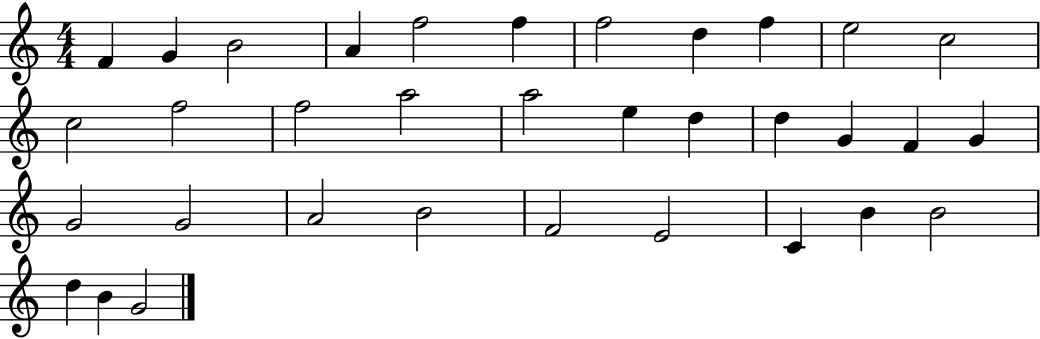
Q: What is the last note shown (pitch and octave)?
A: G4